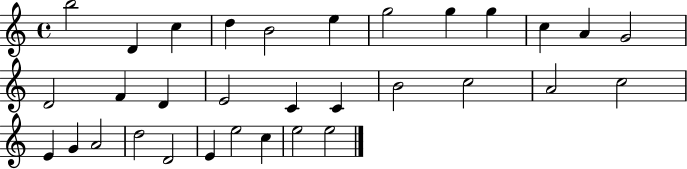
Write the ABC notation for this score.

X:1
T:
M:C
L:1/8
K:C
b4 D2 c2 | d2 B4 e2 | g4 g2 g2 | c2 A2 G4 |
D4 F2 D2 | E4 C2 C2 | B4 c4 | A4 c4 |
E2 G2 A4 | d4 D4 | E2 e4 c2 | e4 e4 |]